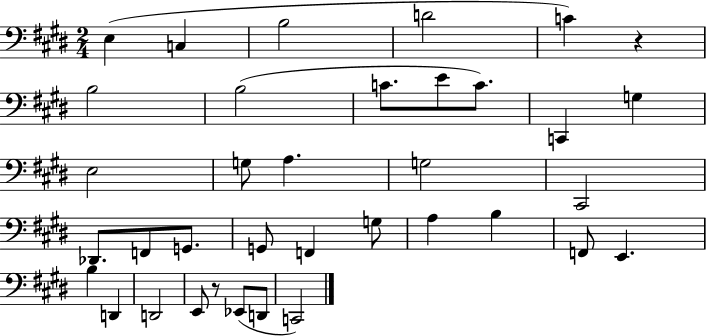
E3/q C3/q B3/h D4/h C4/q R/q B3/h B3/h C4/e. E4/e C4/e. C2/q G3/q E3/h G3/e A3/q. G3/h C#2/h Db2/e. F2/e G2/e. G2/e F2/q G3/e A3/q B3/q F2/e E2/q. B3/q D2/q D2/h E2/e R/e Eb2/e D2/e C2/h